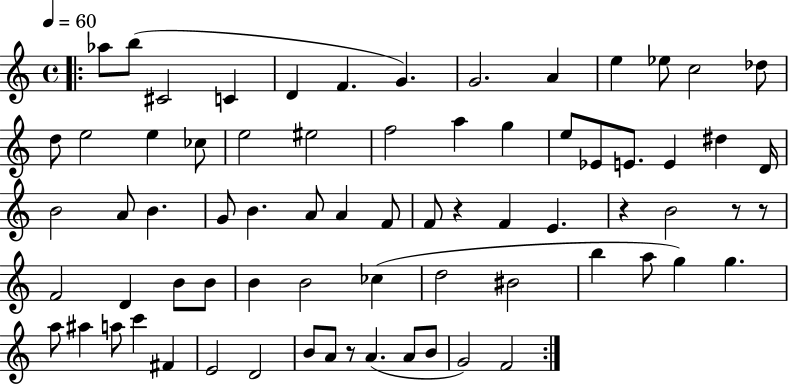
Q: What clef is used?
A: treble